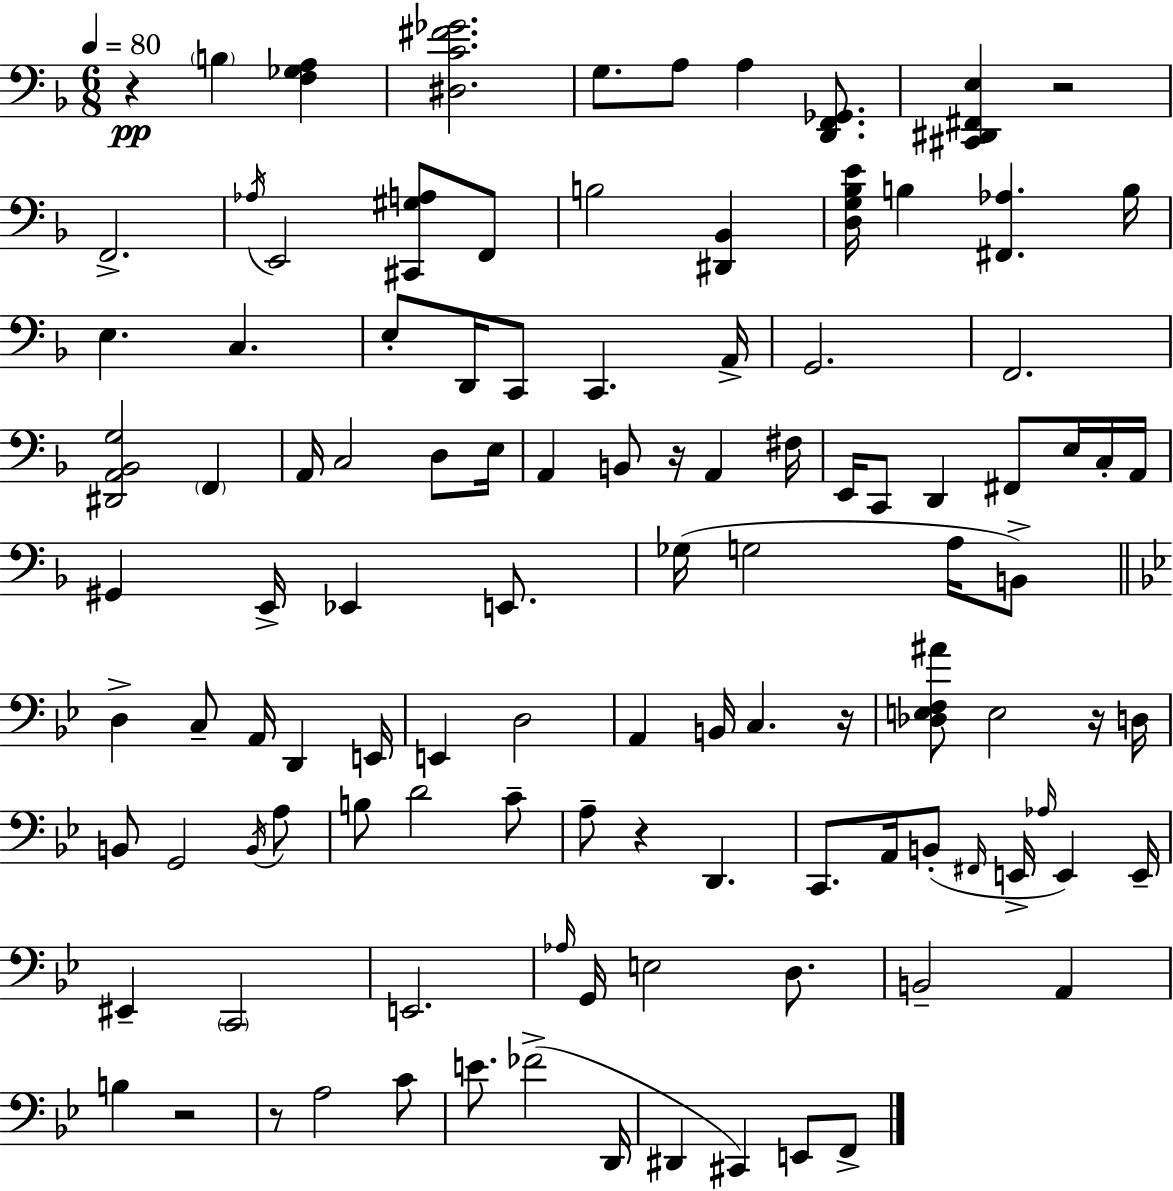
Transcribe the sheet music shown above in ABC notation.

X:1
T:
M:6/8
L:1/8
Q:1/4=80
K:Dm clef=bass
!pp!z2 =B,2 [F,_G,A,]2 | [^D,C^F_G]6 | G,3/2 A, A,2 [D,,F,,_G,,]3/2 | [^C,,^D,,^F,,E,]2 z4 |
!accent!F,,6 | {/_A,/2} E,,4 [^C,,^G,=A,] F,, | =B,4 [^D,,_B,,]2 | [D,G,B,E]/2 =B,2 [^F,,_A,]3 =B,/2 |
E,3 C,3 | .E, D,,/2 C,, C,,3 !accent!A,,/2 | G,,6 | F,,6 |
[^D,,A,,B,,G,]4 F,,2 | A,,/2 C,4 D, E,/2 | A,,2 =B,, z/2 A,,2 ^F,/2 | E,,/2 C,, D,,2 ^F,, E,/2 .C,/2 A,,/2 |
^G,,2 !accent!E,,/2 _E,,2 =E,,3/2 | (_G,/2 =G,4 A,/2 !accent!=B,,) ||
K:Bb clef=bass
!accent!D,2 !tenuto!C, A,,/2 D,,2 =E,,/2 | =E,,2 D,4 | A,,2 =B,,/2 C,3 z/2 | [_D,=E,F,^A] =E,4 z/2 =D,/2 |
=B,, G,,4 {/=B,,/2} A, | =B, D4 !tenuto!C | !tenuto!A, z2 D,,3 | C,,3/2 A,,/2 (.=B,, {^F,,/2} !accent!=E,,/2 {_A,/2} =E,,2) !tenuto!=E,,/2 |
!tenuto!^E,,2 C,,4 | =E,,6 | {_A,/2} G,,/2 =E,4 D,3/2 | !tenuto!=B,,4 A,,2 |
=B,2 z4 | z A,4 C | =E3/2 (!accent!_F4 D,,/2 | ^D,,2 ^C,,2) =E,, !accent!F,, |]